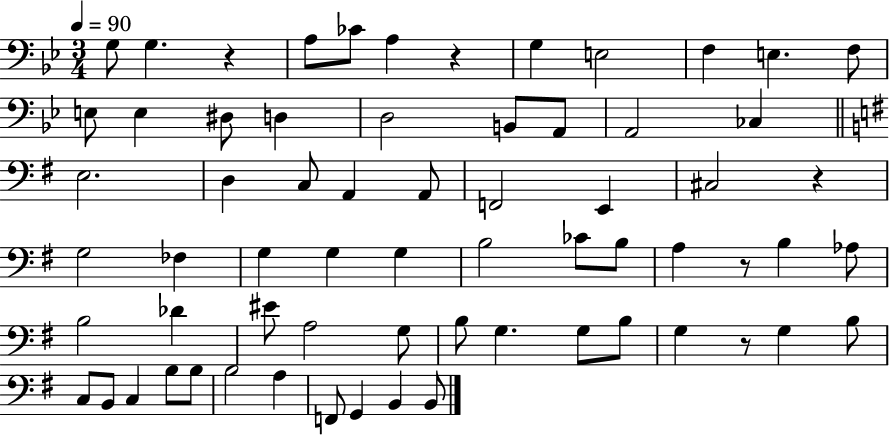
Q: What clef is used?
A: bass